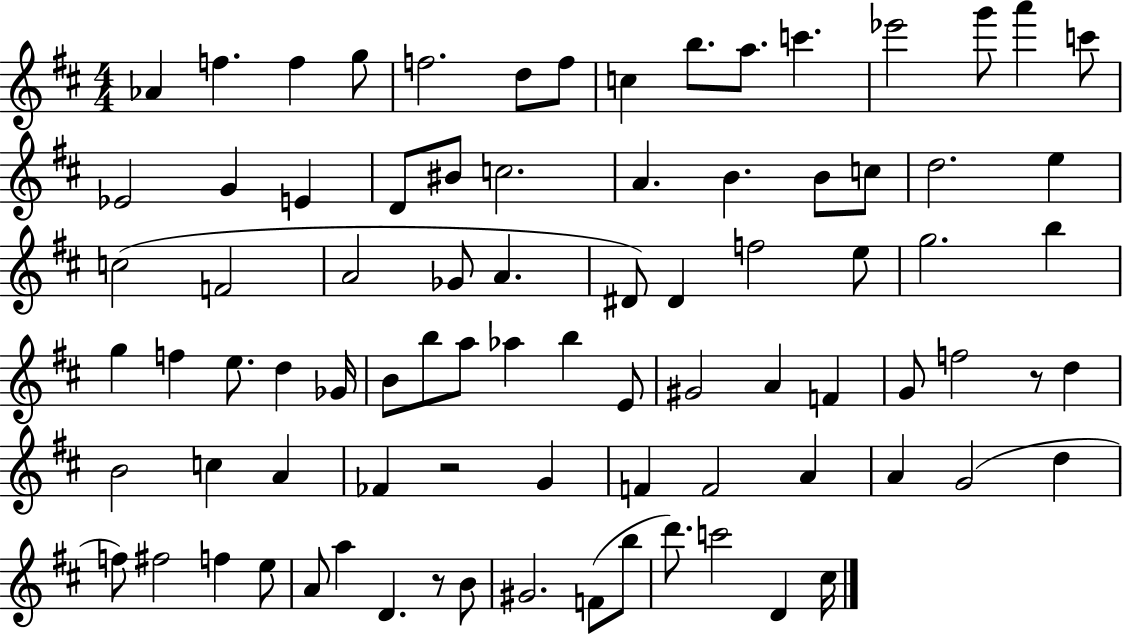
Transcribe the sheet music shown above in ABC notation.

X:1
T:
M:4/4
L:1/8
K:D
_A2 =f3 =f2 g | =f6 d =f | =c2 b3/2 a3/2 =c'3 | _e'4 g' a'2 =c' |
_E4 G2 =E2 | D ^B =c6 | A3 B3 B =c | d6 e2 |
(=c4 =F4 | A4 _G A3 | ^D) ^D2 =f4 e | g6 b2 |
g2 =f2 e3/2 d2 _G/2 | B b a _a2 b2 E | ^G4 A2 =F2 | G =f4 z d2 |
B4 =c2 A2 | _F2 z4 G2 | =F2 =F4 A2 | A2 (G4 d2 |
=f) ^f4 =f2 e | A a2 D3 z B | ^G6 (=F b | d'3/2) =c'4 D2 ^c/2 |]